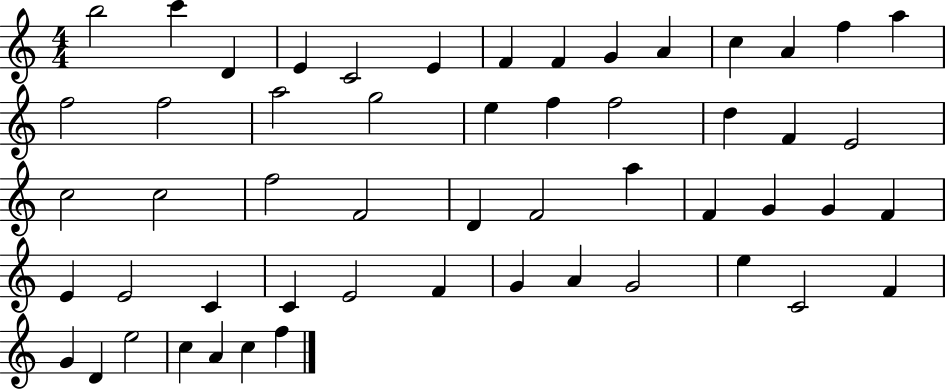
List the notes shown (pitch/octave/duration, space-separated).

B5/h C6/q D4/q E4/q C4/h E4/q F4/q F4/q G4/q A4/q C5/q A4/q F5/q A5/q F5/h F5/h A5/h G5/h E5/q F5/q F5/h D5/q F4/q E4/h C5/h C5/h F5/h F4/h D4/q F4/h A5/q F4/q G4/q G4/q F4/q E4/q E4/h C4/q C4/q E4/h F4/q G4/q A4/q G4/h E5/q C4/h F4/q G4/q D4/q E5/h C5/q A4/q C5/q F5/q